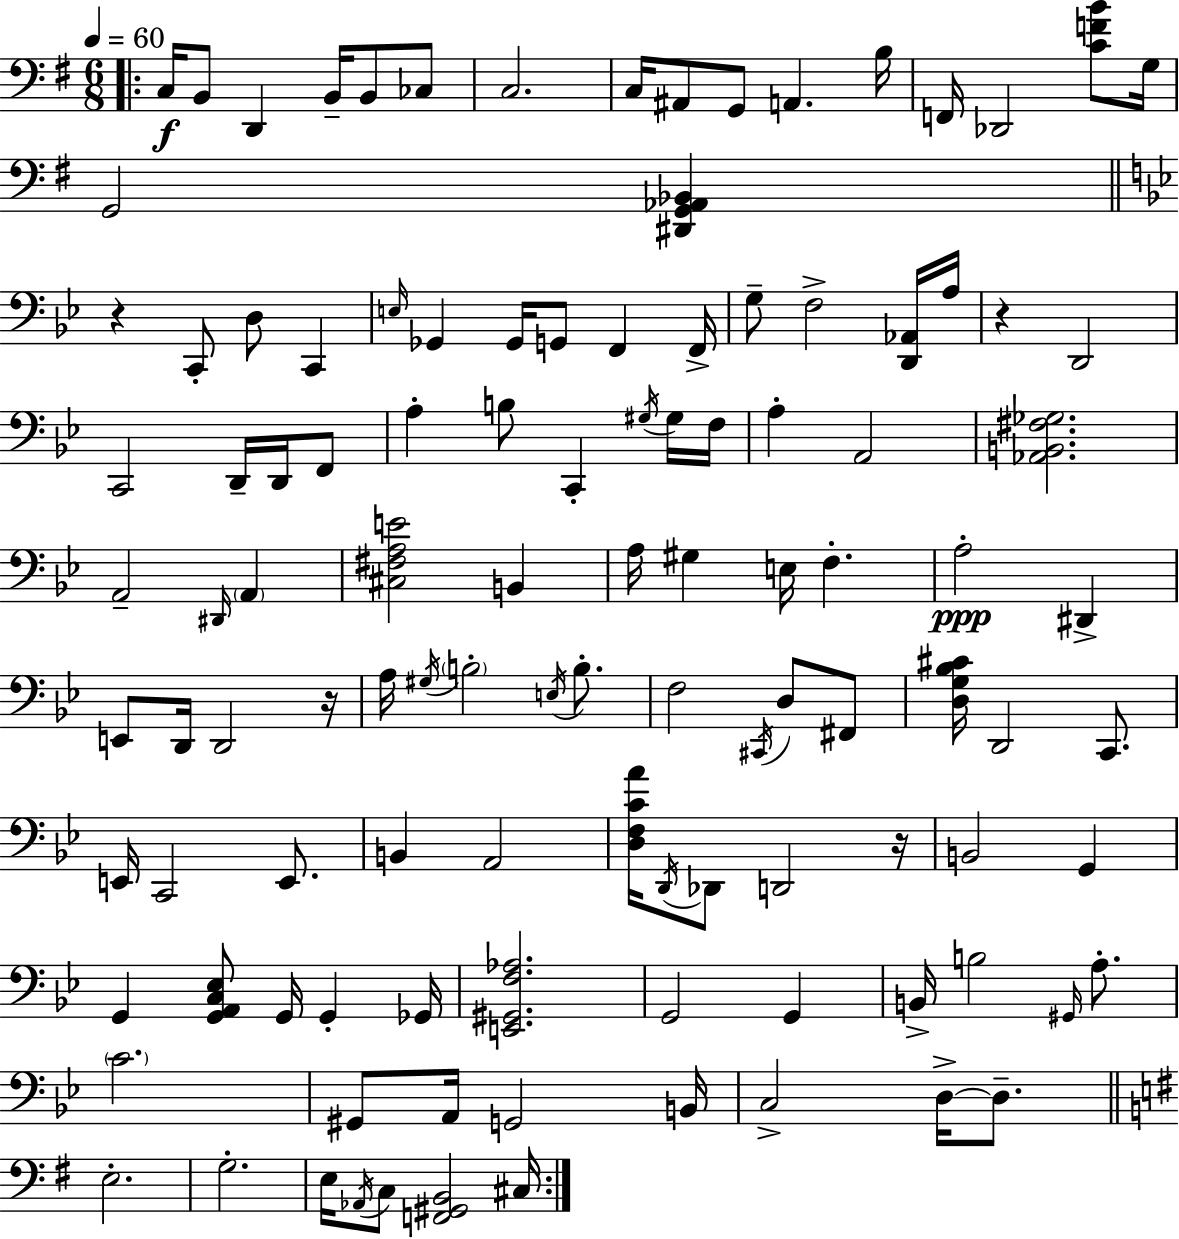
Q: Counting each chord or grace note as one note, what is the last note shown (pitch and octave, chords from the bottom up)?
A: C#3